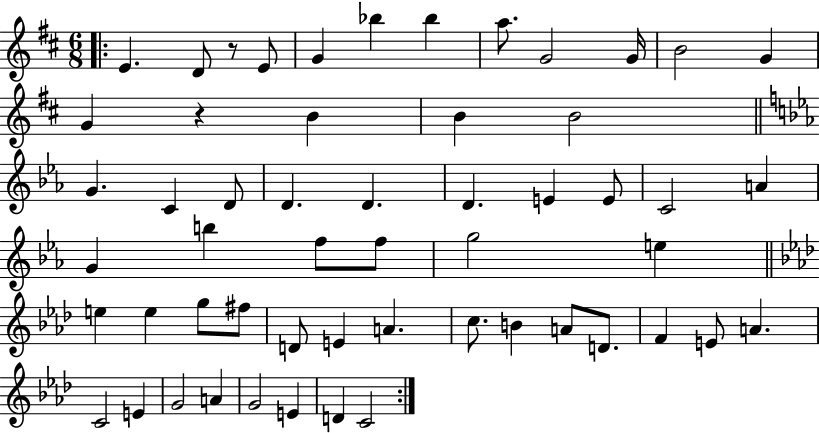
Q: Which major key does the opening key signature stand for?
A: D major